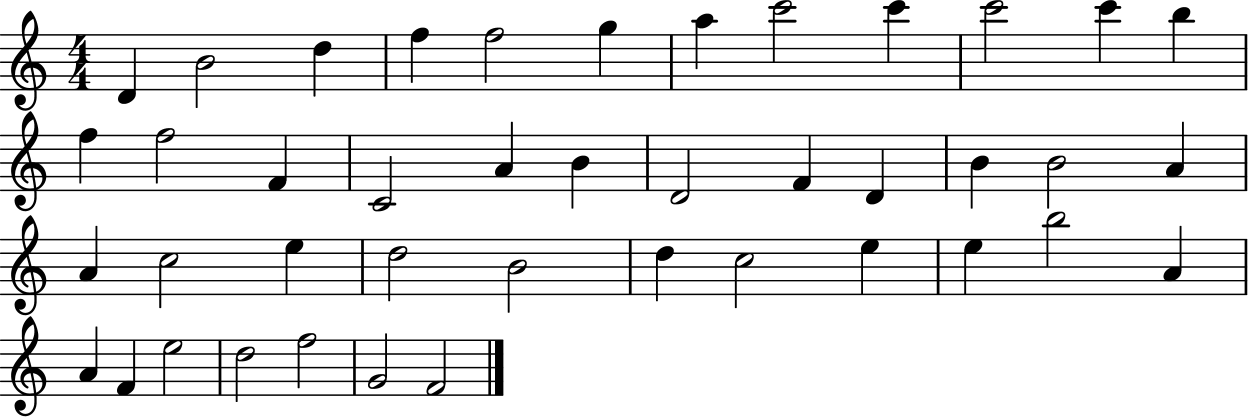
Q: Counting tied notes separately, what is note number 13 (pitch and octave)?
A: F5